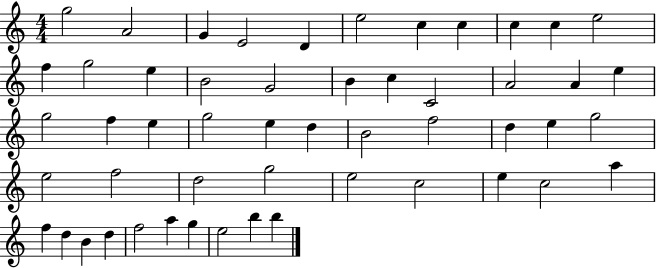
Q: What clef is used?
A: treble